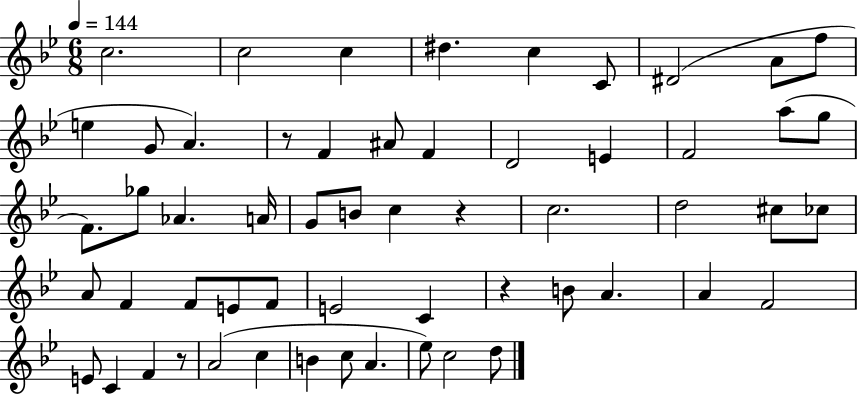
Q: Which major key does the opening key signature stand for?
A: Bb major